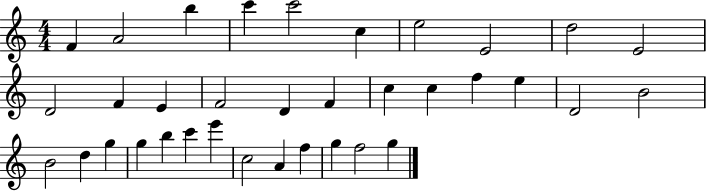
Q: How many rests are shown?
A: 0